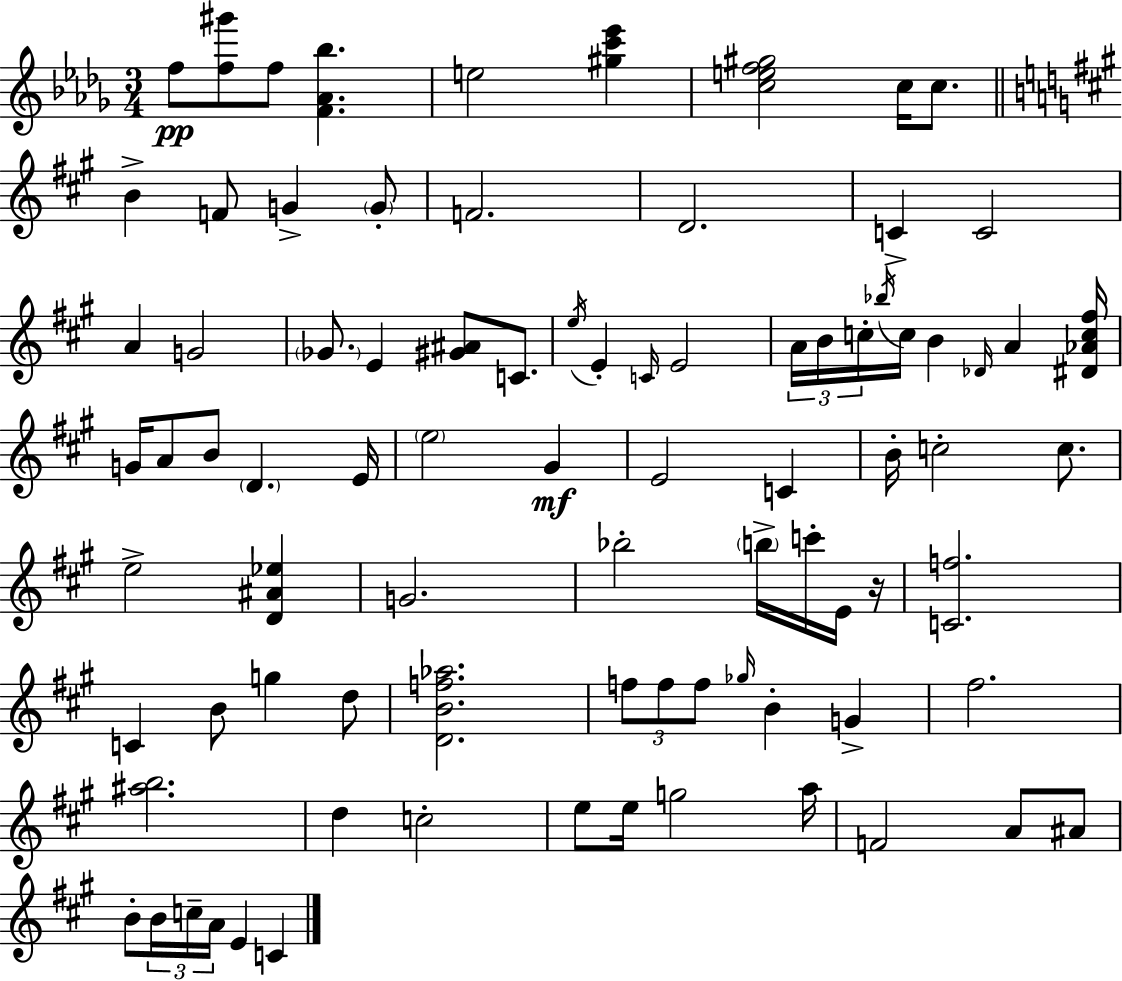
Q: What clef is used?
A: treble